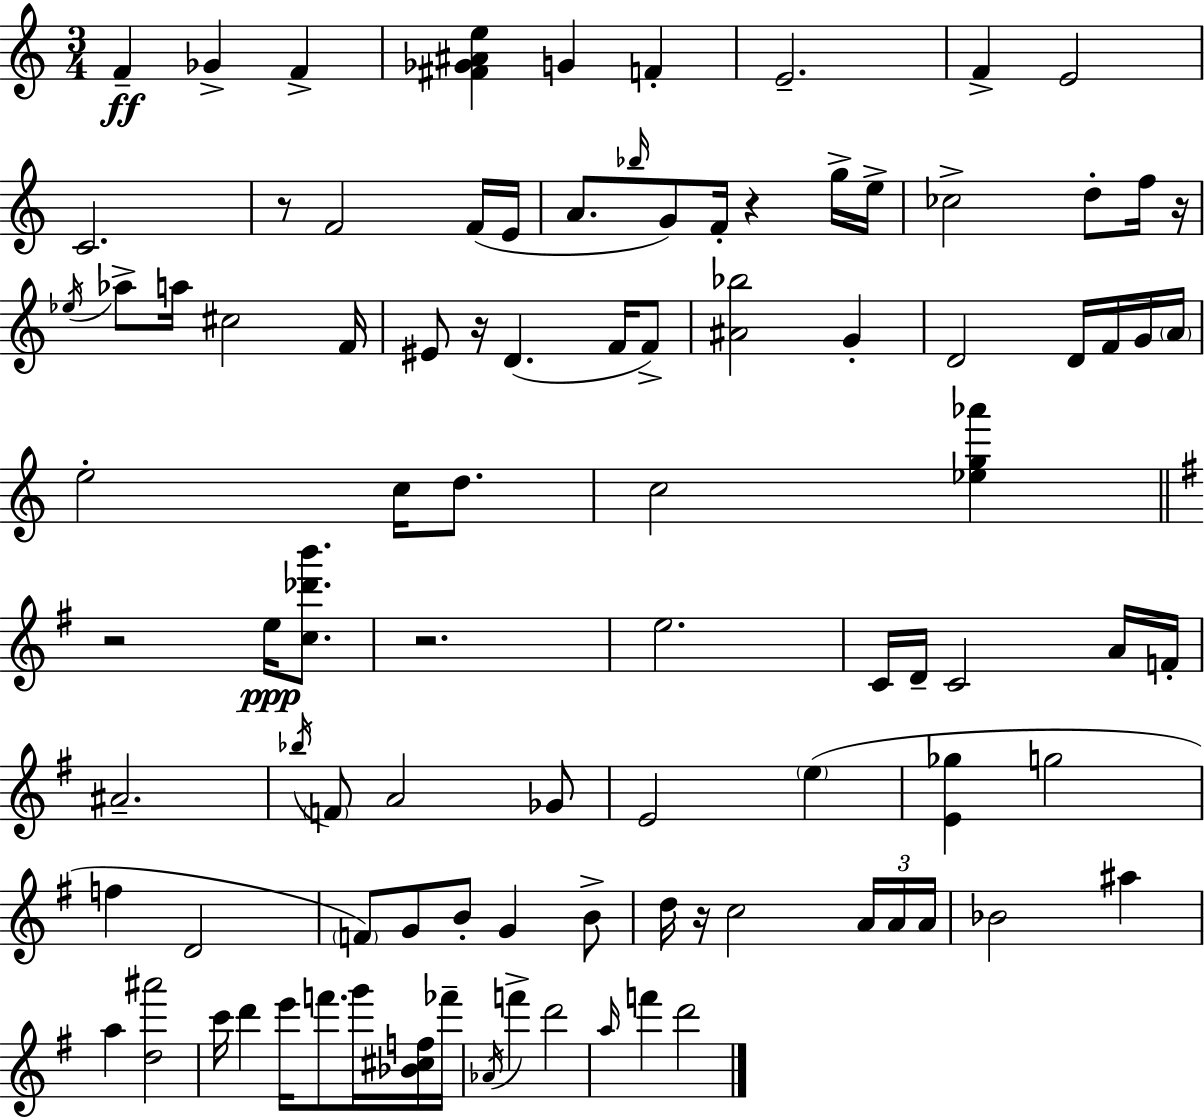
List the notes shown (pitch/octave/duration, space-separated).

F4/q Gb4/q F4/q [F#4,Gb4,A#4,E5]/q G4/q F4/q E4/h. F4/q E4/h C4/h. R/e F4/h F4/s E4/s A4/e. {Bb5/s} G4/e F4/s R/q G5/s E5/s Cb5/h D5/e F5/s R/s {Eb5/s} Ab5/e A5/s C#5/h F4/s E#4/e R/s D4/q. F4/s F4/e [A#4,Bb5]/h G4/q D4/h D4/s F4/s G4/s A4/s E5/h C5/s D5/e. C5/h [Eb5,G5,Ab6]/q R/h E5/s [C5,Db6,B6]/e. R/h. E5/h. C4/s D4/s C4/h A4/s F4/s A#4/h. {Bb5/s} F4/e A4/h Gb4/e E4/h E5/q [E4,Gb5]/q G5/h F5/q D4/h F4/e G4/e B4/e G4/q B4/e D5/s R/s C5/h 3(A4/s A4/s A4/s) Bb4/h A#5/q A5/q [D5,A#6]/h C6/s D6/q E6/s F6/e. G6/s [Bb4,C#5,F5]/s Fb6/s {Ab4/s} F6/q D6/h {A5/s} F6/q D6/h